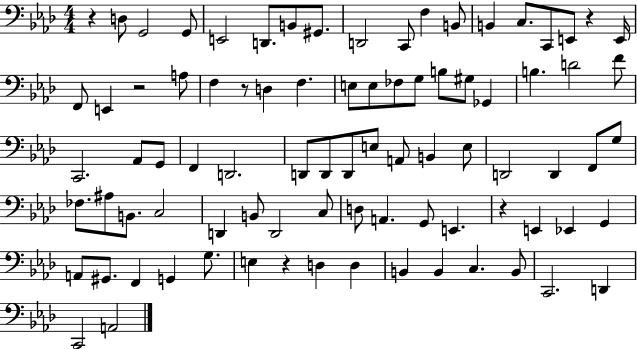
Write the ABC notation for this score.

X:1
T:
M:4/4
L:1/8
K:Ab clef=bass
z2 =D, G,,4 G,, | =E,,4 =D,,3/2 =B,, ^G,,3/2 | =D,,4 C,, F,2 =B,, | =B,,2 C,3/2 C,, =E,, z2 =E,,/2 |
F,, =E,,2 z4 =A, | F,2 z =D,2 F,3 | =E, =E, _F, G, =B, ^G, _G,,2 | =B,3 =D4 F |
C,,6 A,, G,, | F,,2 =D,,6 | =D,, =D,, =D,, =E, =A,, =B,,2 =E, | =D,,4 =D,,2 F,, G, |
_F,3/2 ^A, =B,,3/2 C,4 | =D,,2 =B,, =D,,4 C, | =D, =A,,3 G,, =E,,3 | z2 =E,,2 _E,,2 G,,2 |
=A,, ^G,,3/2 F,,2 =G,,2 =G,3/2 | =E,2 z2 =D,2 =D,2 | =B,,2 =B,,2 C,3 =B,, | C,,6 =D,,2 |
C,,4 =A,,4 |]